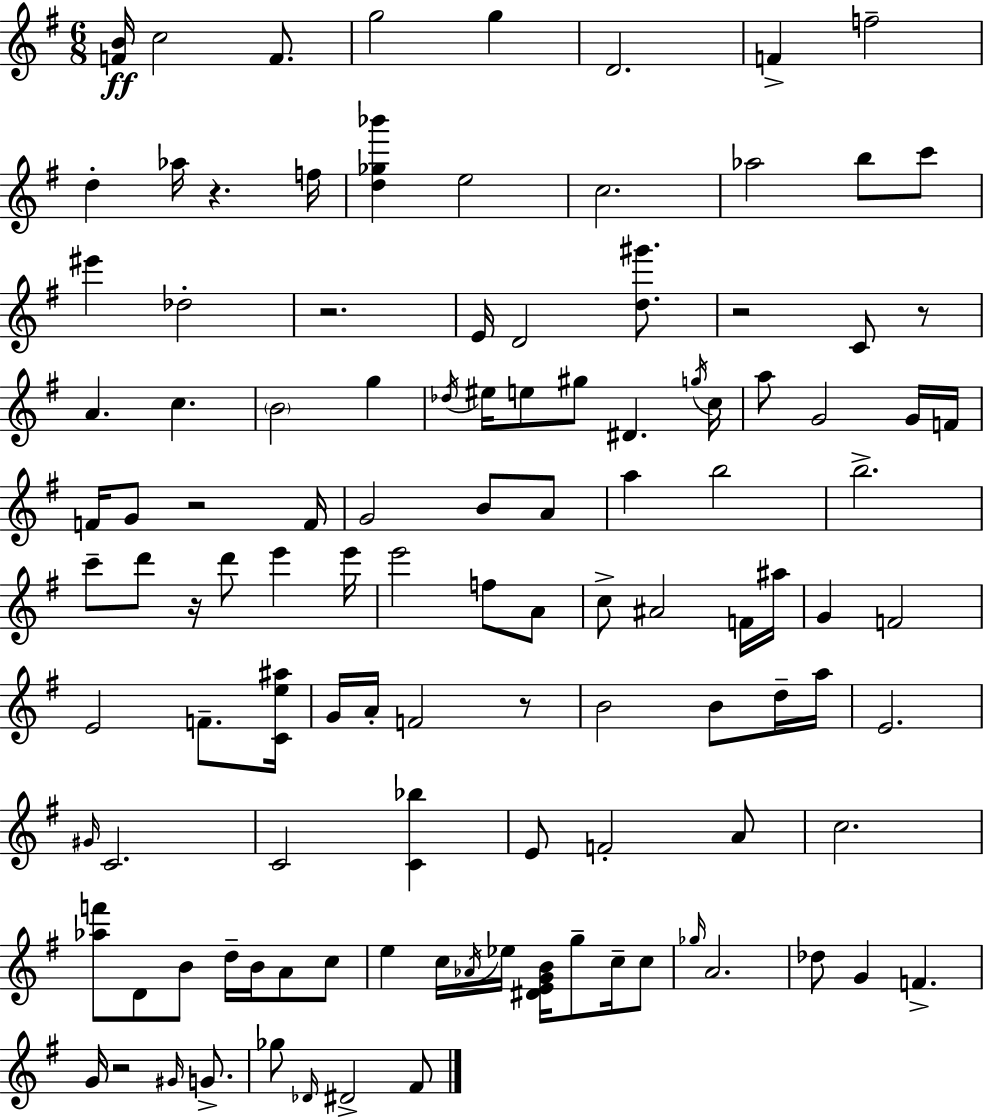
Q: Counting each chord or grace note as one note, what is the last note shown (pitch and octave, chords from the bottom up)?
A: F#4